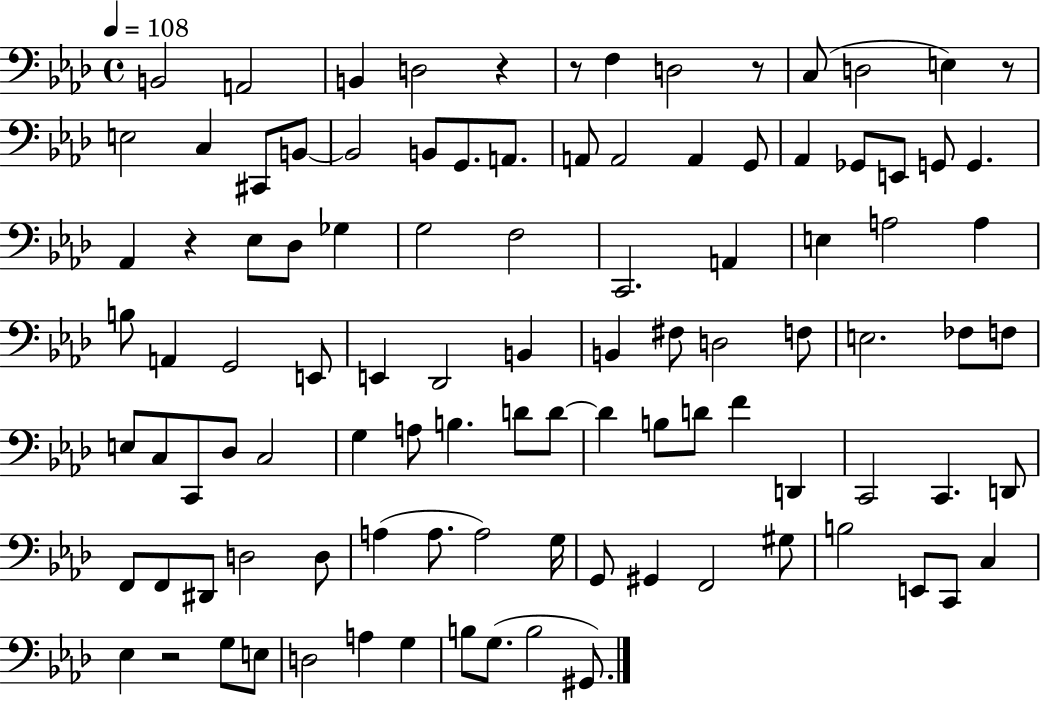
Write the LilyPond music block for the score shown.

{
  \clef bass
  \time 4/4
  \defaultTimeSignature
  \key aes \major
  \tempo 4 = 108
  b,2 a,2 | b,4 d2 r4 | r8 f4 d2 r8 | c8( d2 e4) r8 | \break e2 c4 cis,8 b,8~ | b,2 b,8 g,8. a,8. | a,8 a,2 a,4 g,8 | aes,4 ges,8 e,8 g,8 g,4. | \break aes,4 r4 ees8 des8 ges4 | g2 f2 | c,2. a,4 | e4 a2 a4 | \break b8 a,4 g,2 e,8 | e,4 des,2 b,4 | b,4 fis8 d2 f8 | e2. fes8 f8 | \break e8 c8 c,8 des8 c2 | g4 a8 b4. d'8 d'8~ | d'4 b8 d'8 f'4 d,4 | c,2 c,4. d,8 | \break f,8 f,8 dis,8 d2 d8 | a4( a8. a2) g16 | g,8 gis,4 f,2 gis8 | b2 e,8 c,8 c4 | \break ees4 r2 g8 e8 | d2 a4 g4 | b8 g8.( b2 gis,8.) | \bar "|."
}